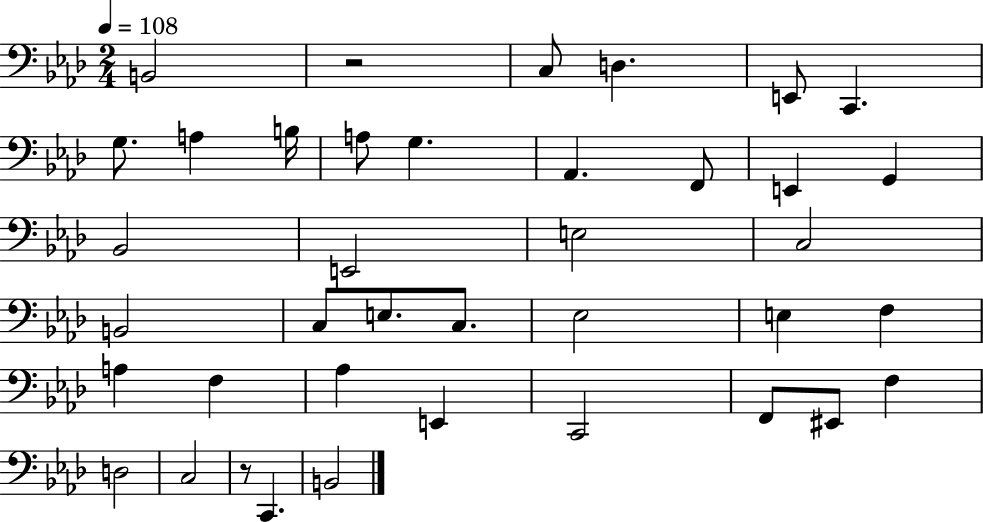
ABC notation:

X:1
T:
M:2/4
L:1/8
Q:1/4=108
K:Ab clef=bass
=B,,4 | z4 | C, =D,3 | =E,, C,,3 |
G,3/2 =A,2 =B,/2 | =A, G,3 | A,,3 F,, | =E,,2 G,,2 |
B,,4 | =E,,4 | =E,4 | C,4 |
=B,,4 | C, =E,3/2 C,3/2 | E,4 | =E,2 F,2 |
=A,2 F,2 | A,2 =E,,2 | C,,4 | F,, ^E,, F,2 |
=D,4 | C,4 | z C,,3 | =B,,4 |]